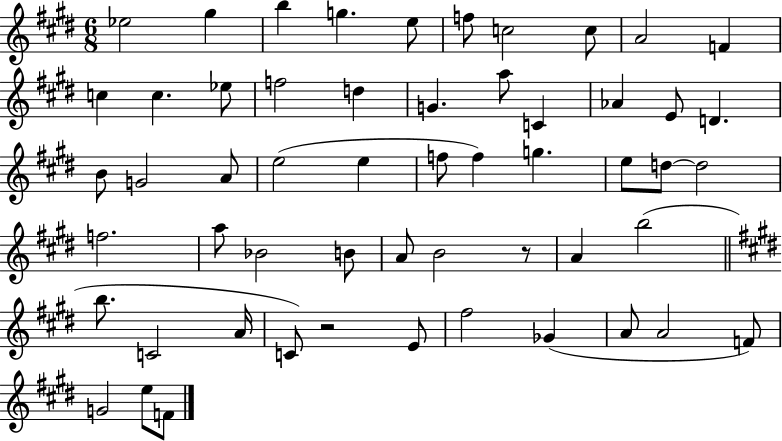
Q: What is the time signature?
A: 6/8